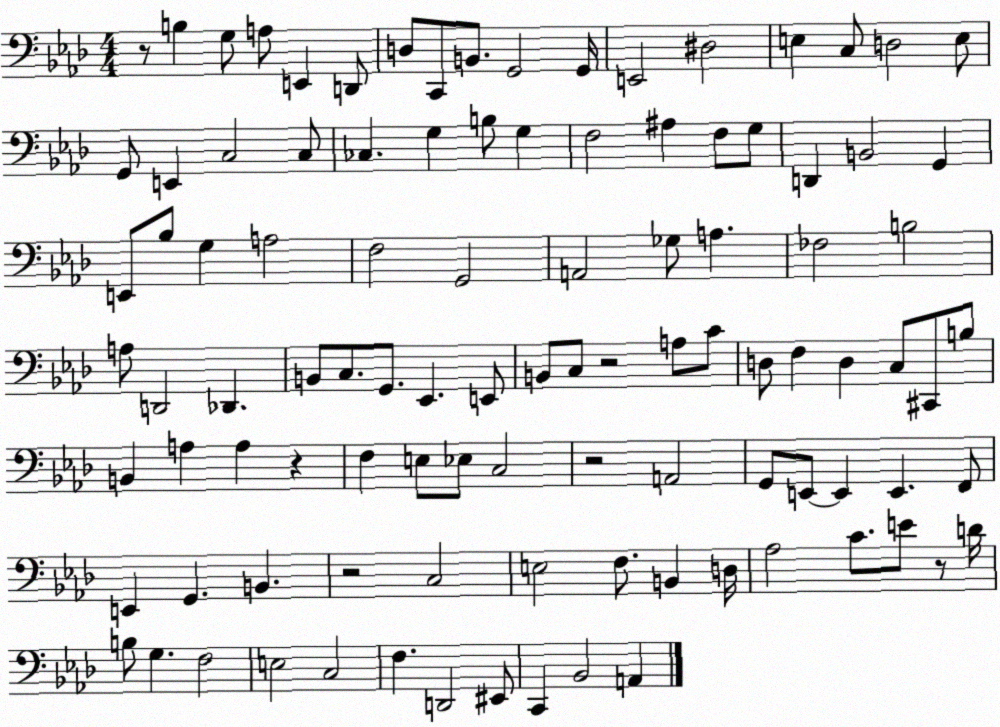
X:1
T:
M:4/4
L:1/8
K:Ab clef=bass
z =B,2 G, =A, =E,,2 =D,, | =D, C,, =B,,3/2 G,,4 G,,/2 | =E,,4 ^D,4 | =E,2 C, =D,4 =E, |
G,, =E,,2 C,4 C, | _C,3 G,2 =B, G,2 | F,4 ^A,2 F, G, | =D,,2 =B,,4 G,,2 |
=E,, B, G,2 =A,4 | F,4 G,,4 | =A,,4 _G, =A,3 | _F,4 =B,4 |
=A, =D,,4 _D,,3 | =B,, C,3/2 G,,3/2 E,,3 =E,, | =B,, C, z4 =A, C | =D, F,2 =D,2 C, ^C,, =B, |
=B,,2 =A,2 =A,2 z2 | F,2 =E, _E, C,4 | z4 =A,,4 | G,, =E,,- =E,,2 =E,,3 F,, |
=E,,2 G,,3 =B,,3 | z4 C,4 | =E,4 F,3/2 =B,,2 =D,/2 | A,4 C3/2 =E z =D/2 |
=B, G,3 F,4 | =E,4 C,4 | F,3 =D,,4 ^E,, | C,,2 B,,4 =A,,2 |]